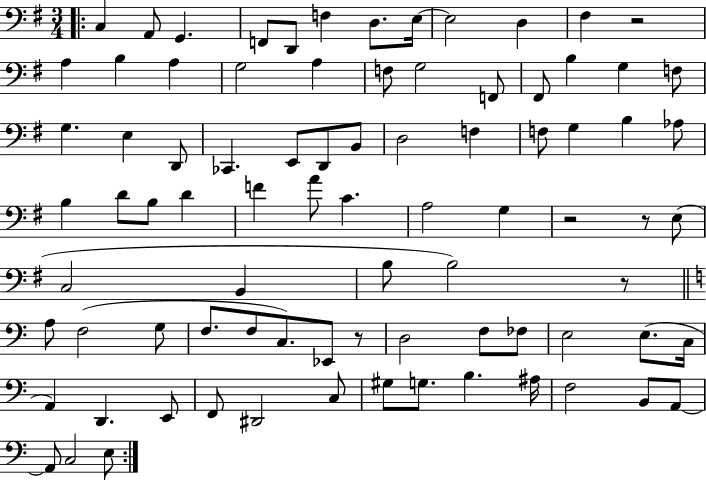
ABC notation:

X:1
T:
M:3/4
L:1/8
K:G clef=bass
|: C,2 A,, G,,3 | =F,, D,, =F,2 D,3/2 E,/2- | E,4 D,2 | F,2 z4 |
A,2 B,2 A,2 | G,4 A,2 | =F, G,4 =F,, | F,, B,2 G,2 =F, |
G,3 E,2 D,, | _C,,3 E,, D,, B,, | D,4 =F,2 | =F, G,2 B,2 _A, |
B,2 D B, D2 | =F2 A C3 | A,4 G,2 | z4 z (E, |
C,4 B,,2 | B, B,4) z ||
K:C clef=bass
A, (F,4 G, | F,3/2 F, C,3/2) _E,, z | D,4 F, _F, | E,4 (E,3/2 C,/2 |
A,,2) D,,3 E,, | F,, ^D,,4 C, | ^G, =G,3/2 B,3 ^A,/2 | F,4 B,, A,,- |
A,, C,4 E, :|